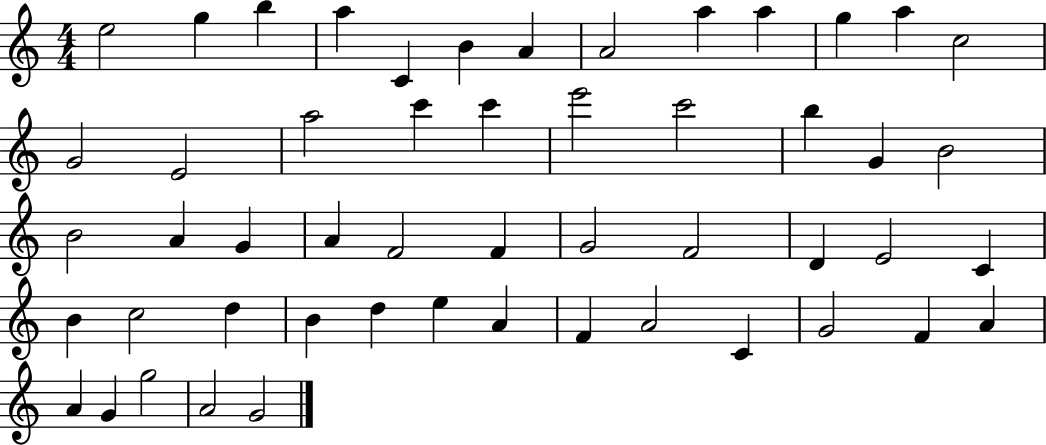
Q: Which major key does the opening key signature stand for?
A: C major